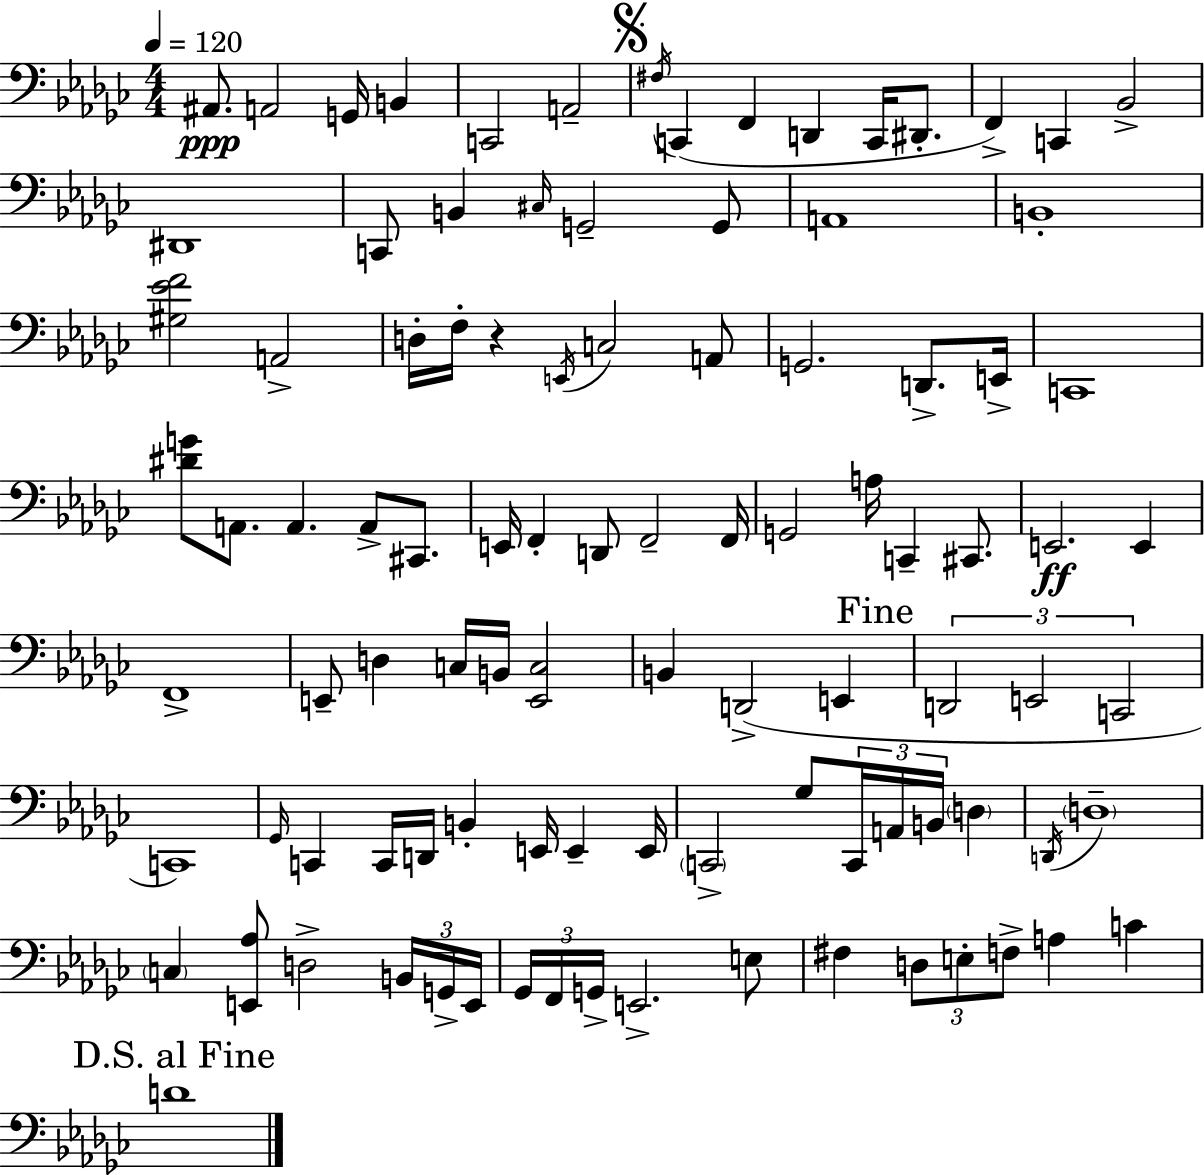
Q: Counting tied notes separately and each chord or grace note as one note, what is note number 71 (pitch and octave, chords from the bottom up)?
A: E2